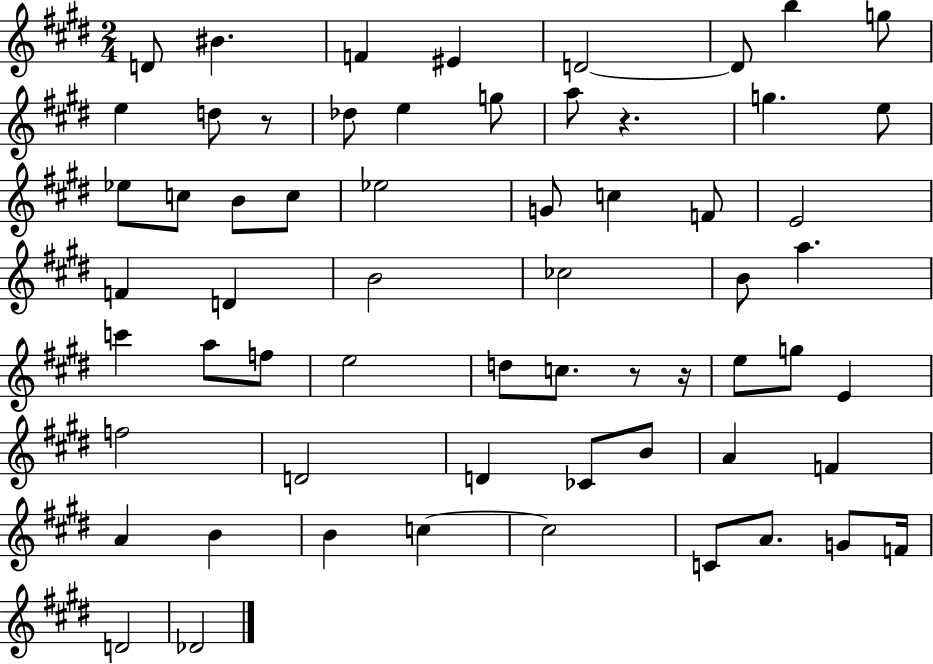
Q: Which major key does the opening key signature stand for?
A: E major